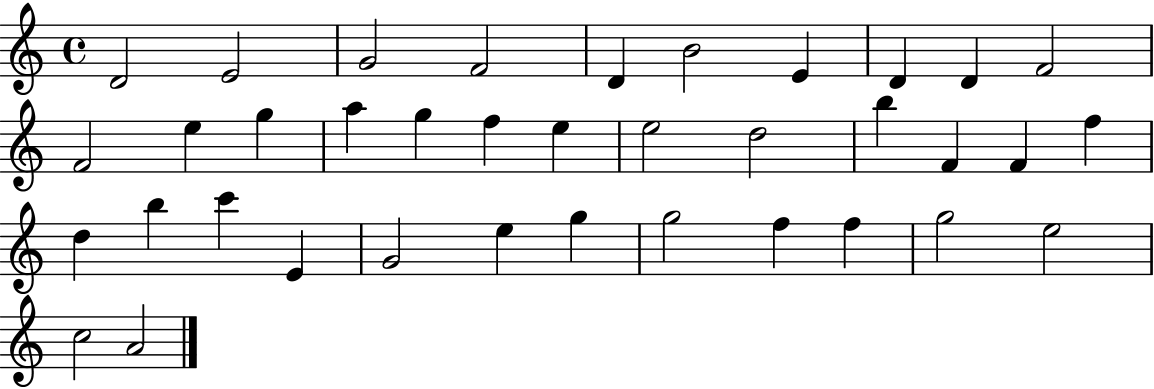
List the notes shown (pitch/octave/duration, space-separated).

D4/h E4/h G4/h F4/h D4/q B4/h E4/q D4/q D4/q F4/h F4/h E5/q G5/q A5/q G5/q F5/q E5/q E5/h D5/h B5/q F4/q F4/q F5/q D5/q B5/q C6/q E4/q G4/h E5/q G5/q G5/h F5/q F5/q G5/h E5/h C5/h A4/h